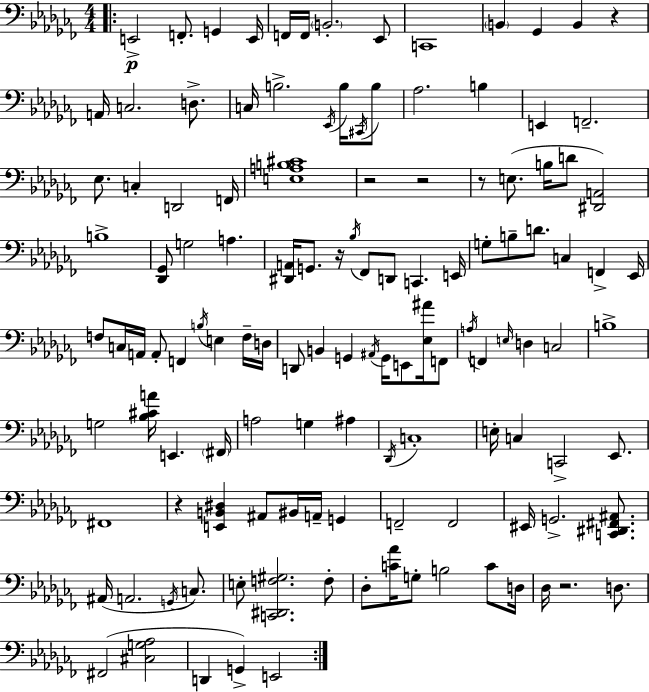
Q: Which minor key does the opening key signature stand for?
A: Ab minor